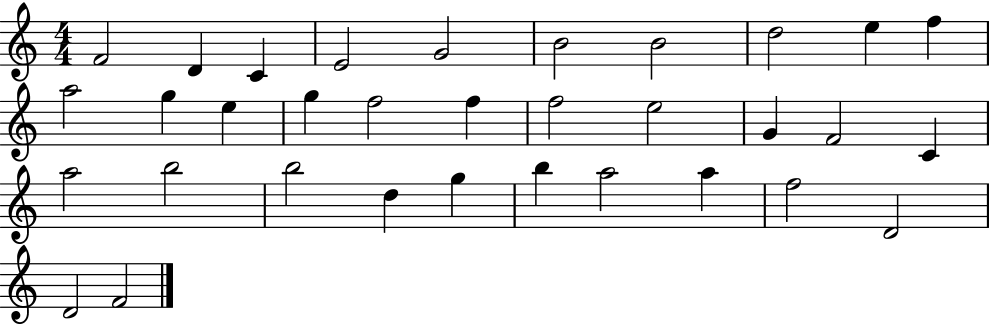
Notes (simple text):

F4/h D4/q C4/q E4/h G4/h B4/h B4/h D5/h E5/q F5/q A5/h G5/q E5/q G5/q F5/h F5/q F5/h E5/h G4/q F4/h C4/q A5/h B5/h B5/h D5/q G5/q B5/q A5/h A5/q F5/h D4/h D4/h F4/h